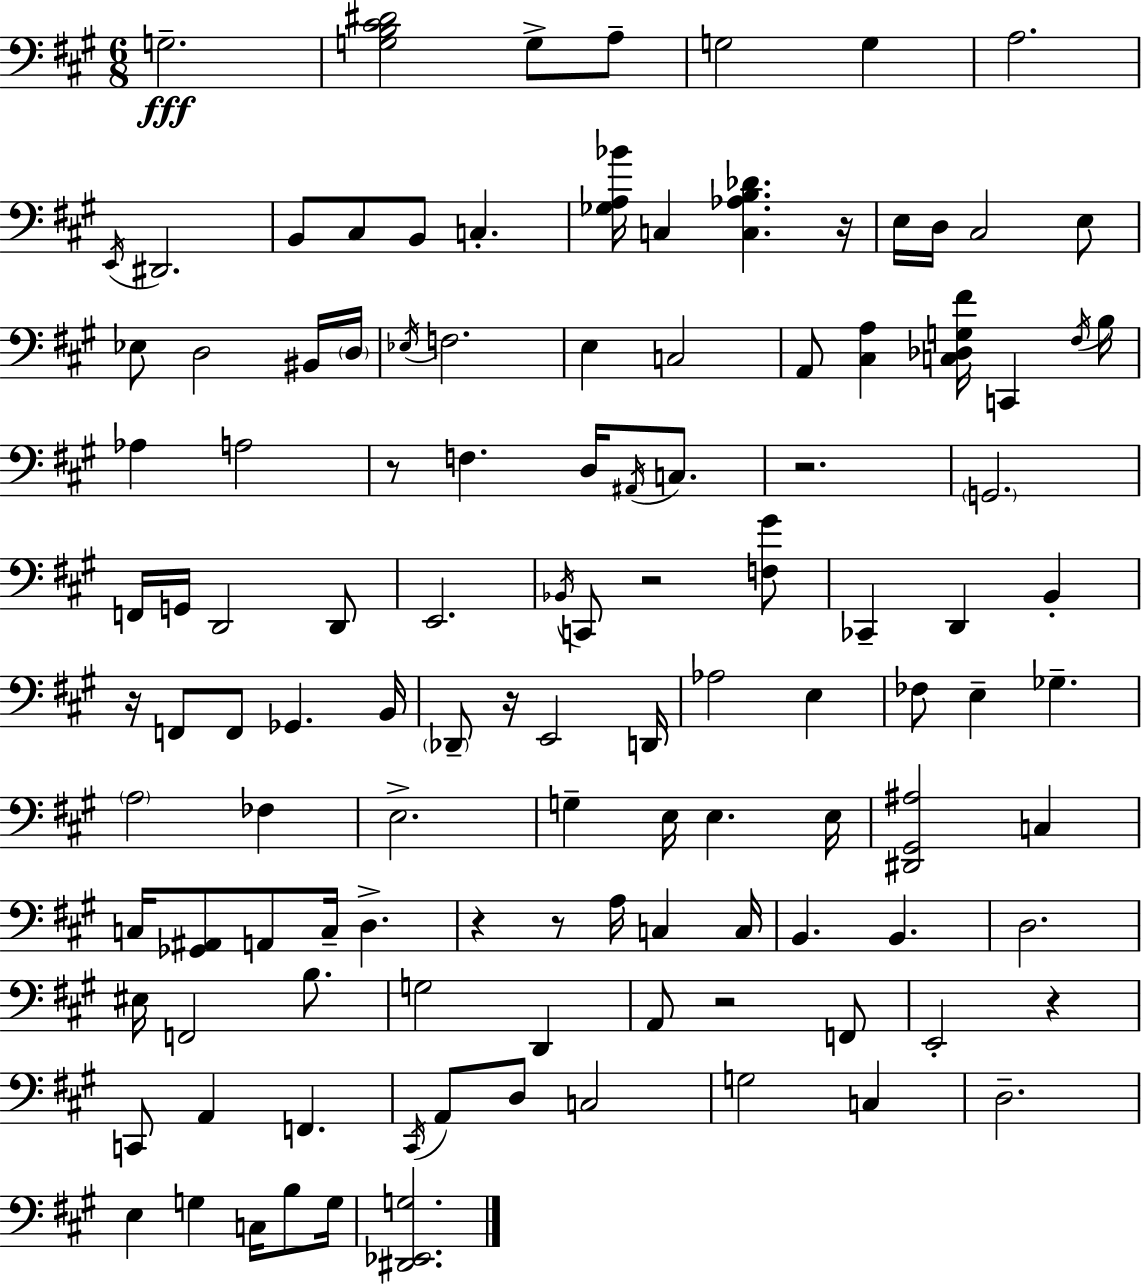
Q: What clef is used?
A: bass